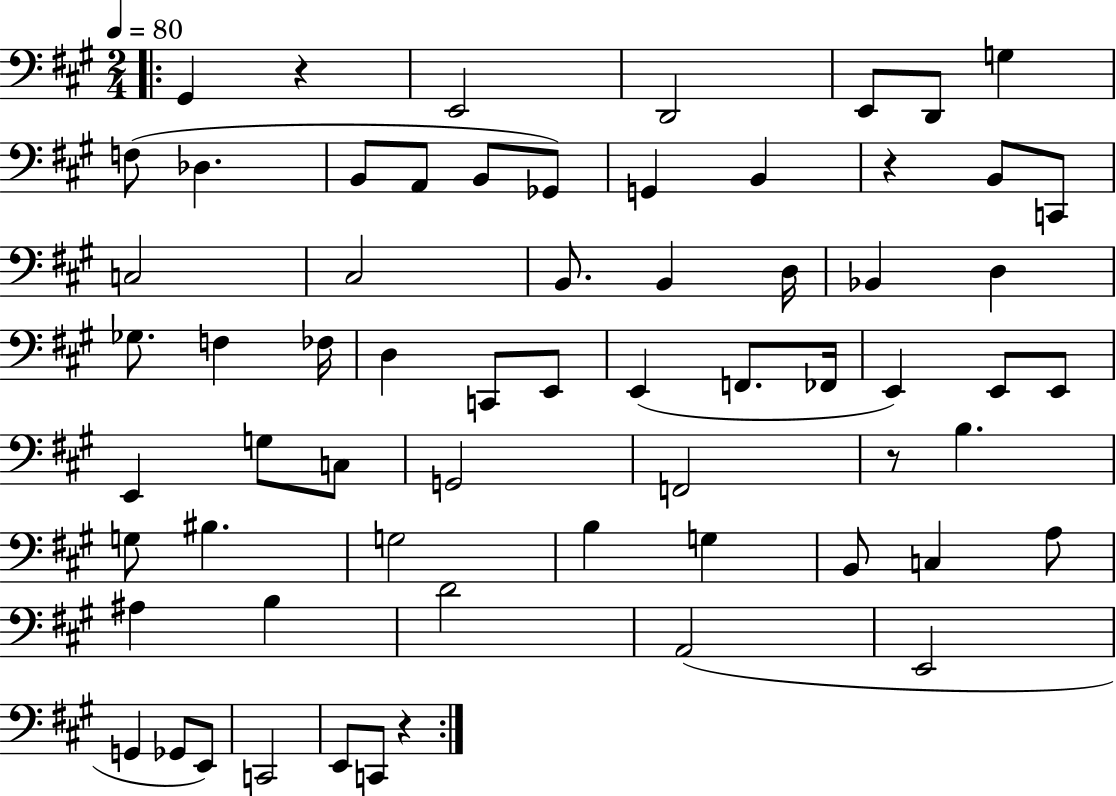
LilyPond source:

{
  \clef bass
  \numericTimeSignature
  \time 2/4
  \key a \major
  \tempo 4 = 80
  \repeat volta 2 { \bar ".|:" gis,4 r4 | e,2 | d,2 | e,8 d,8 g4 | \break f8( des4. | b,8 a,8 b,8 ges,8) | g,4 b,4 | r4 b,8 c,8 | \break c2 | cis2 | b,8. b,4 d16 | bes,4 d4 | \break ges8. f4 fes16 | d4 c,8 e,8 | e,4( f,8. fes,16 | e,4) e,8 e,8 | \break e,4 g8 c8 | g,2 | f,2 | r8 b4. | \break g8 bis4. | g2 | b4 g4 | b,8 c4 a8 | \break ais4 b4 | d'2 | a,2( | e,2 | \break g,4 ges,8 e,8) | c,2 | e,8 c,8 r4 | }
}